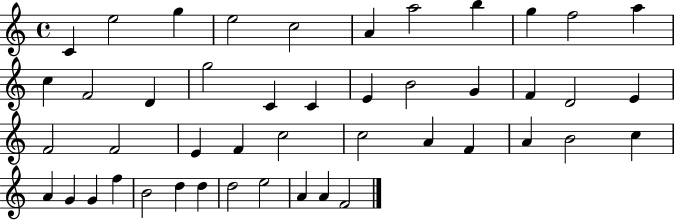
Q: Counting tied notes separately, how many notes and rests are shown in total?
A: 46